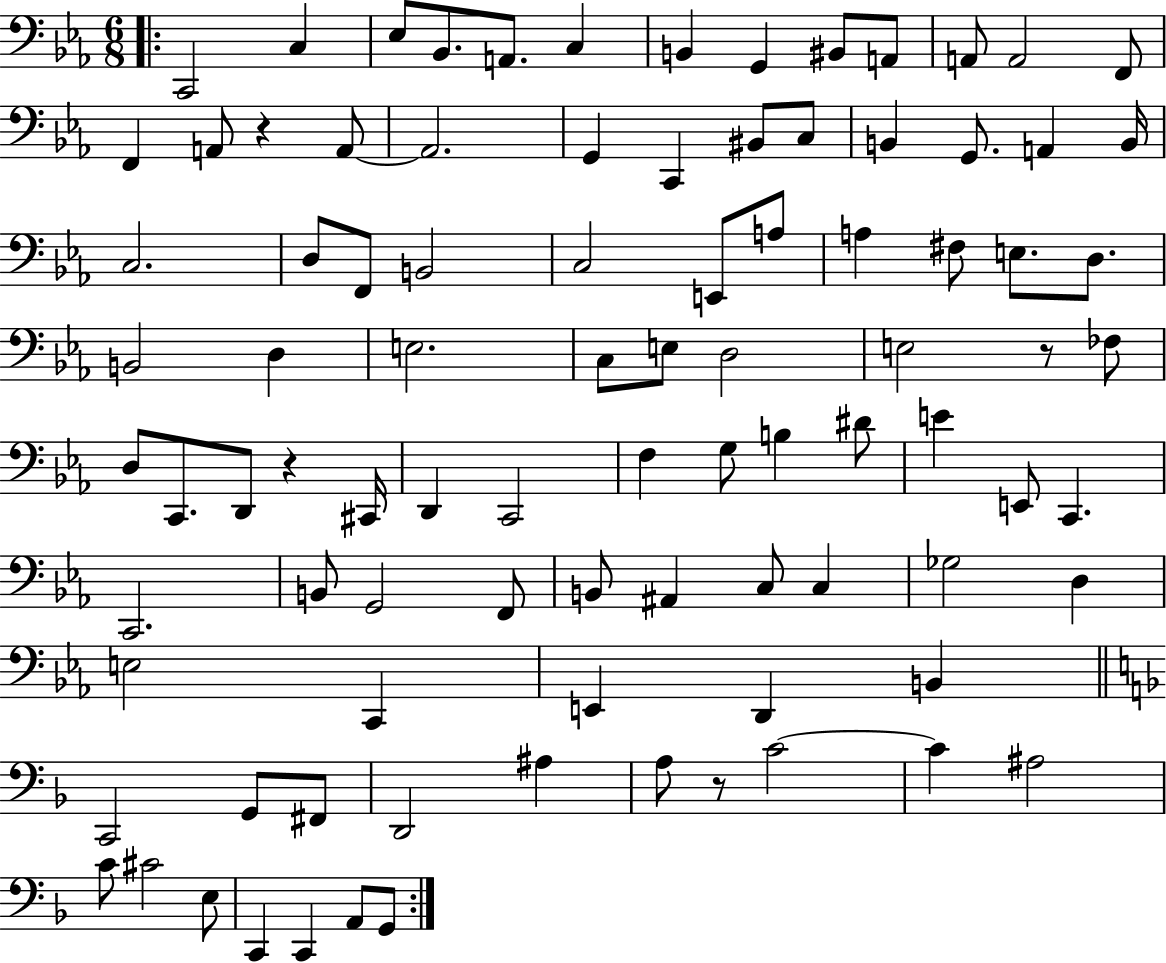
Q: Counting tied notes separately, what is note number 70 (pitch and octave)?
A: E2